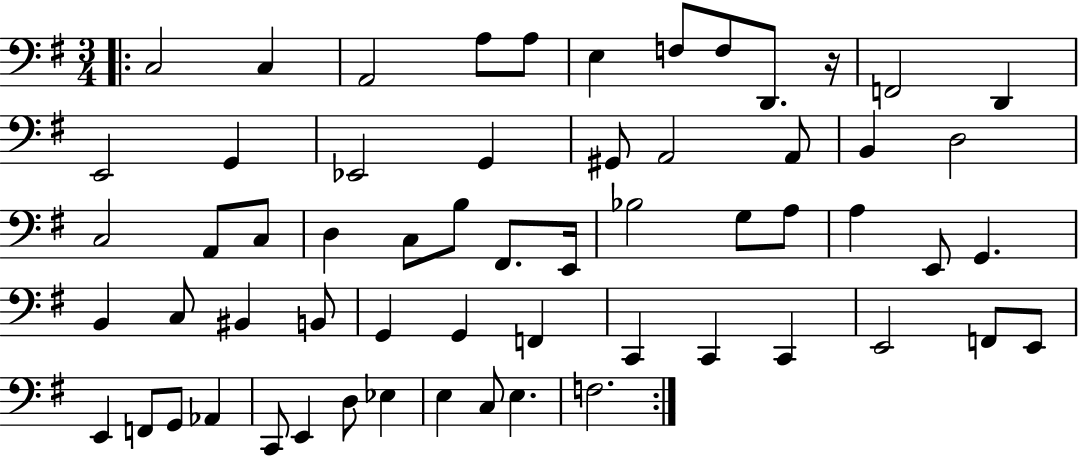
C3/h C3/q A2/h A3/e A3/e E3/q F3/e F3/e D2/e. R/s F2/h D2/q E2/h G2/q Eb2/h G2/q G#2/e A2/h A2/e B2/q D3/h C3/h A2/e C3/e D3/q C3/e B3/e F#2/e. E2/s Bb3/h G3/e A3/e A3/q E2/e G2/q. B2/q C3/e B#2/q B2/e G2/q G2/q F2/q C2/q C2/q C2/q E2/h F2/e E2/e E2/q F2/e G2/e Ab2/q C2/e E2/q D3/e Eb3/q E3/q C3/e E3/q. F3/h.